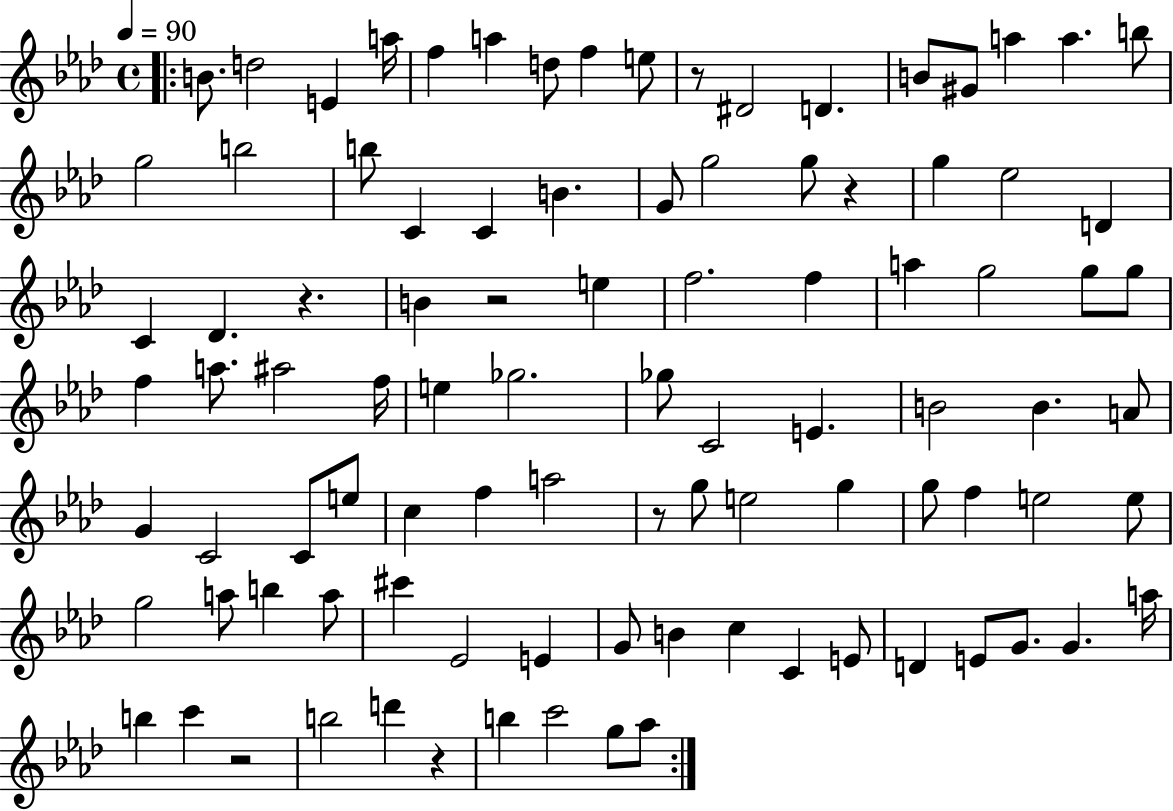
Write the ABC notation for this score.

X:1
T:
M:C
L:1/8
Q:1/4=90
K:Ab
|: =B3/2 =d4 =E2 =a/2 | f2 =a2 =d f2 =e | z ^D4 =D3 | =B ^G =a2 =a3 =b |
g4 =b4 | =b C2 C2 =B3 | G g4 g z2 | g2 e4 =D2 |
C2 D3 z3 | =B2 z4 =e2 | f6 f2 | =a2 g4 g g |
f2 =a3/2 ^a4 f/2 | =e2 _g6 | _g C4 =E3 | =B4 =B3 =A |
G2 C4 C =e | c2 f2 =a4 | z g =e4 g2 | g f2 =e4 =e |
g4 =a =b2 =a | ^c'2 E4 =E2 | G =B2 c2 C2 =E | =D2 =E G3/2 G3 =a/2 |
=b2 c'2 z4 | =b4 =d'2 z2 | =b2 c'4 g a :|